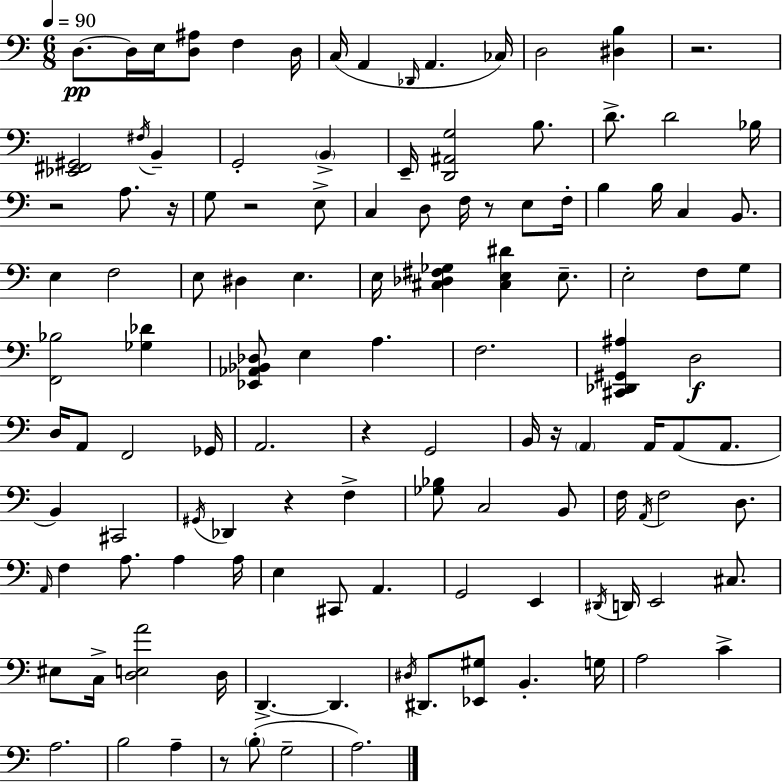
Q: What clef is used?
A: bass